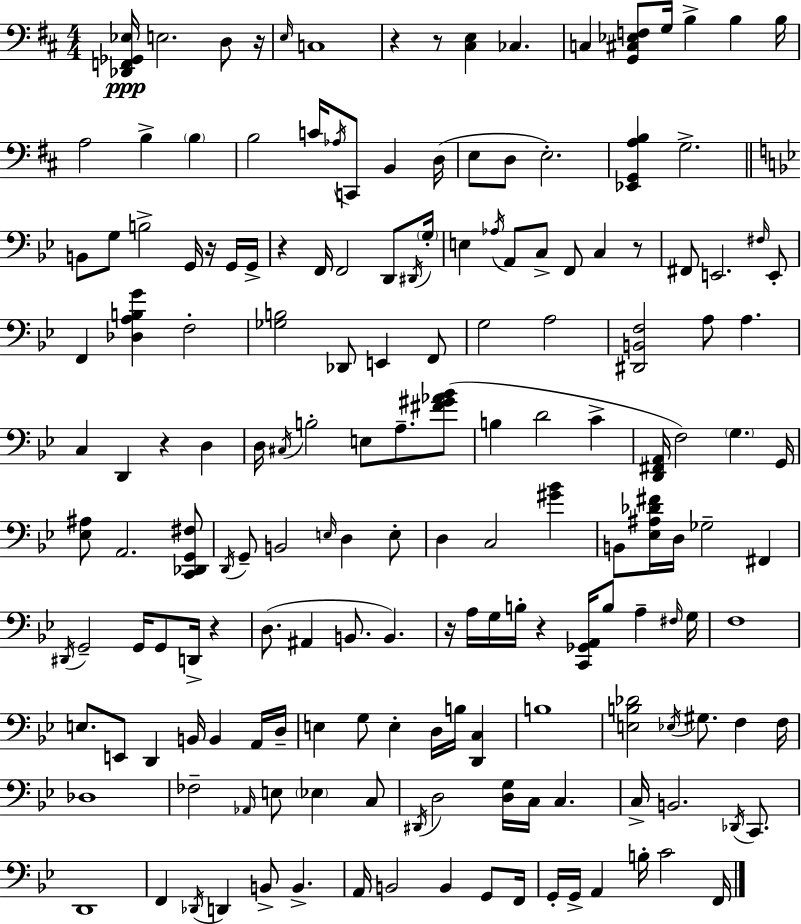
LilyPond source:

{
  \clef bass
  \numericTimeSignature
  \time 4/4
  \key d \major
  <des, f, ges, ees>16\ppp e2. d8 r16 | \grace { e16 } c1 | r4 r8 <cis e>4 ces4. | c4 <g, cis ees f>8 g16 b4-> b4 b16 | \break a2 b4-> \parenthesize b4 | b2 c'16 \acciaccatura { aes16 } c,8 b,4 d16( | e8 d8 e2.-.) | <ees, g, a b>4 g2.-> | \break \bar "||" \break \key bes \major b,8 g8 b2-> g,16 r16 g,16 g,16-> | r4 f,16 f,2 d,8 \acciaccatura { dis,16 } \parenthesize g16-. | e4 \acciaccatura { aes16 } a,8 c8-> f,8 c4 r8 | fis,8 e,2. \grace { fis16 } e,8-. | \break f,4 <des a b g'>4 f2-. | <ges b>2 des,8 e,4 f,8 | g2 a2 | <dis, b, f>2 a8 a4. | \break c4 d,4 r4 d4 | d16 \acciaccatura { cis16 } b2-. e8 a8.-- <fis' gis' aes' bes'>8( | b4 d'2 c'4-> | <d, fis, a,>16 f2) \parenthesize g4. g,16 | \break <ees ais>8 a,2. <c, des, g, fis>8 | \acciaccatura { d,16 } g,8-- b,2 \grace { e16 } d4 e8-. | d4 c2 <gis' bes'>4 | b,8 <ees ais des' fis'>16 d16 ges2-- fis,4 | \break \acciaccatura { dis,16 } g,2-- g,16 g,8 d,16-> r4 | d8.( ais,4 b,8. b,4.) | r16 a16 g16 b16-. r4 <c, ges, a,>16 b8 a4-- \grace { fis16 } g16 | f1 | \break e8. e,8 d,4 b,16 b,4 a,16 d16-- | e4 g8 e4-. d16 b16 <d, c>4 | b1 | <e b des'>2 \acciaccatura { ees16 } gis8. f4 f16 | \break des1 | fes2-- \grace { aes,16 } e8 \parenthesize ees4 c8 | \acciaccatura { dis,16 } d2 <d g>16 c16 c4. | c16-> b,2. \acciaccatura { des,16 } c,8. | \break d,1 | f,4 \acciaccatura { des,16 } d,4 b,8-> b,4.-> | a,16 b,2 b,4 g,8 f,16 | g,16-. g,16-> a,4 b16-. c'2 f,16 | \break \bar "|."
}